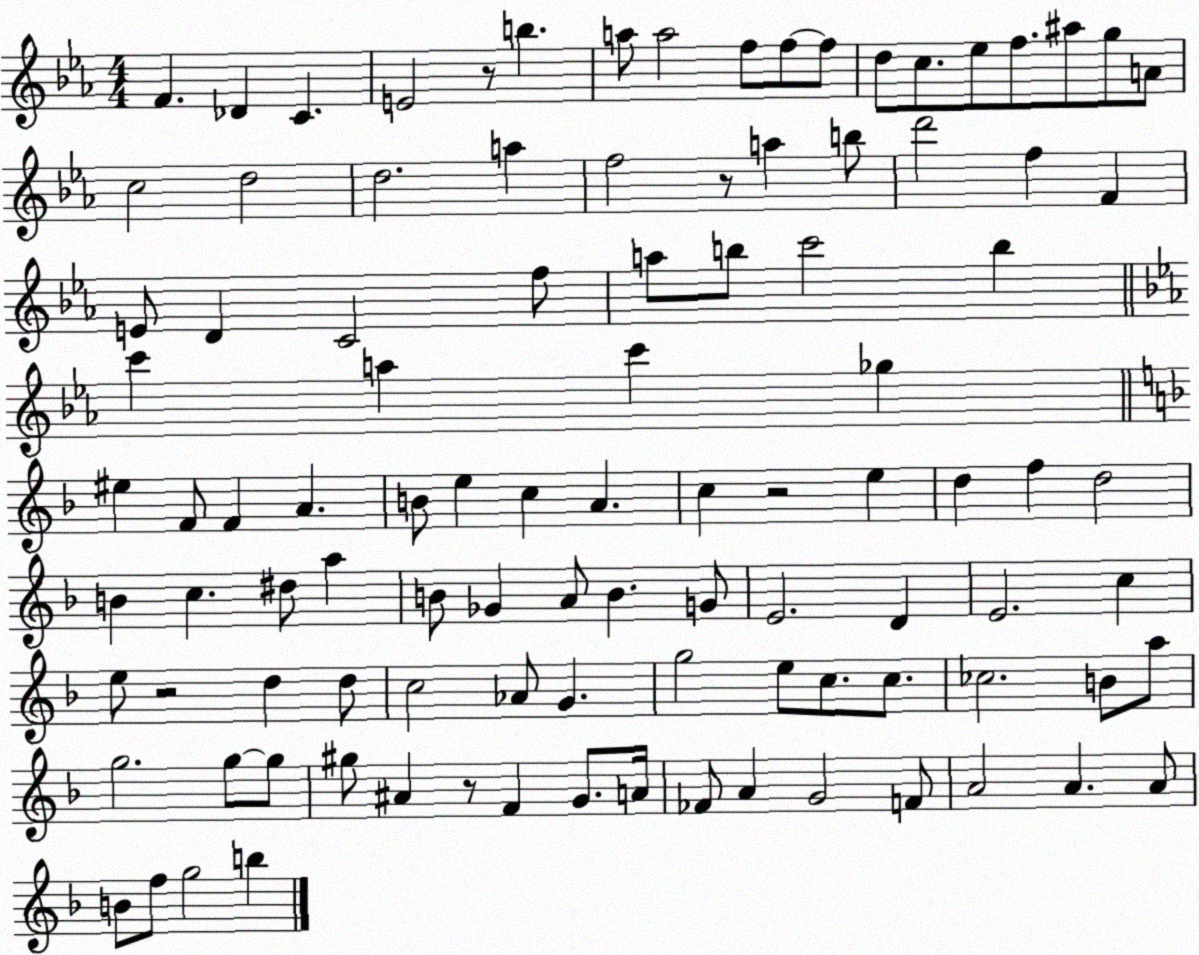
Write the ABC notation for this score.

X:1
T:
M:4/4
L:1/8
K:Eb
F3 _D2 C3 | =E4 z =b3 | =a =a4 f f- f | d c3/2 e f3/2 ^a g =A |
c4 d4 | d6 =a2 | f4 z =a2 =b | d'4 f2 F2 |
=E D2 C4 f | =a =b c'4 =b2 ||
K:Eb
c'2 =a2 c'2 _g2 ||
K:Dm
^e2 F F2 A3 | =B e2 c2 A3 | c2 z4 e2 | d2 f2 d4 |
=B2 c3 ^d a2 | =B _G2 A =B3 =G | E6 D2 | E6 c2 |
e z4 d2 d | c4 _A G3 | g4 e c3/2 c3/2 | _c6 =B a |
g6 g- g | ^g ^A2 z F2 =G3/2 =A/2 | _F A2 G4 =F | A4 A3 A |
=B f g4 =b2 |]